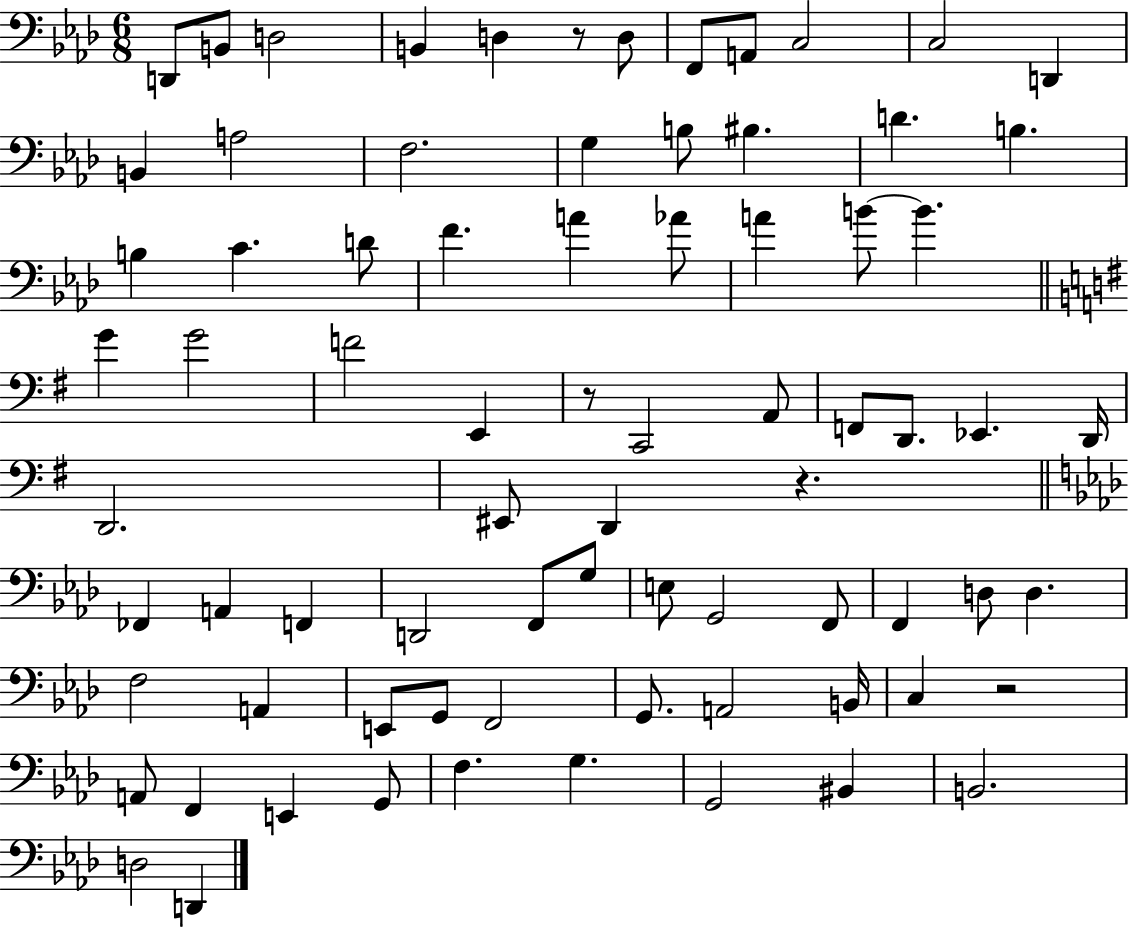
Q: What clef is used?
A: bass